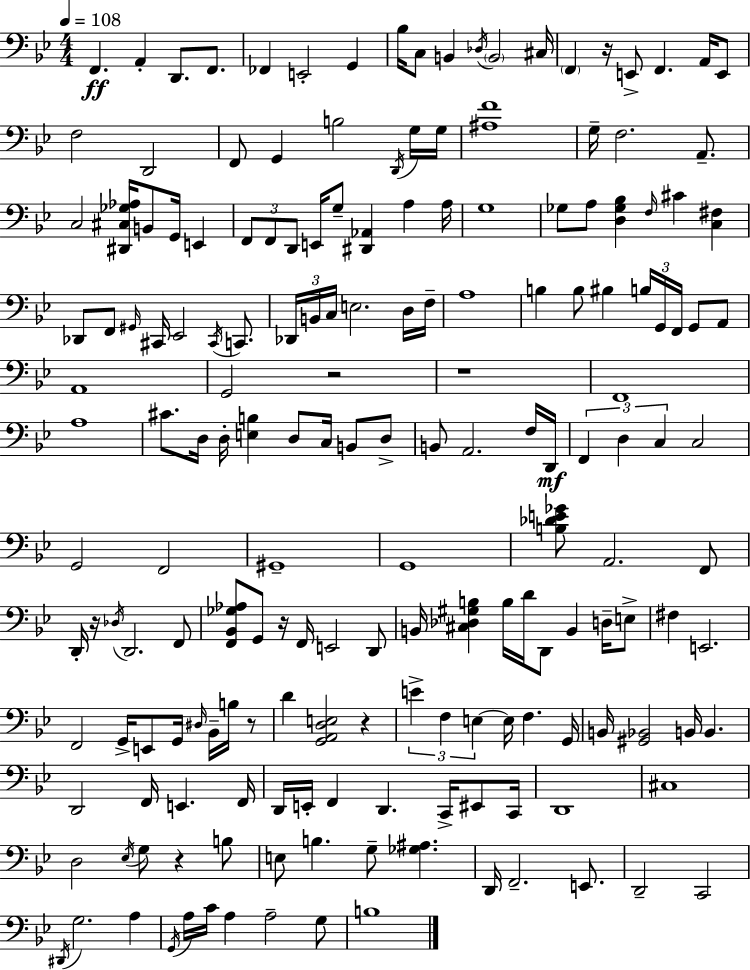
X:1
T:
M:4/4
L:1/8
Q:1/4=108
K:Bb clef=bass
!ff!F,,3 .A,,2 D,,3/2 F,,3/2 | _F,,2 .=E,,4 G,,2 | B,/2 C, =B,,2 {/_D,/2} =B,,4 ^C,/2 | F,,2 z/2 !accent!=E,, F,,3 A,,/2 =E,, |
F,4 D,,4 | F,, G,,2 =B,4 {/D,,/2} G,/2 G,/2 | [^A,F]8 | !tenuto!G,/2 F,6 !tenuto!A,,3/2 |
C,4 [^D,,^C,_G,_A,]/2 =B,, =G,,/2 =E,,2 | (3F,, F,, D,, =E,,/2 !tenuto!G, [^D,,_A,,]2 =A,2 =A,/2 | G,8 | _G, A, [D,_G,B,]2 {F,/2} ^C2 [=C,^F,]2 |
_D,, F,, {^G,,/2} ^C,,/2 E,,4 {/^C,,/2} =C,,3/2 | (3_D,,/2 =B,,/2 C,/2 =E,6 =D,/2 !tenuto!F,/2 | A,8 | =B,2 =B, ^B,2 (3=B,/2 G,,/2 F,,/2 G,, A,, |
A,,8 | G,,4 z4 | z8 | F,,8 |
A,8 | ^C3/2 D,/2 .D,/2 [=E,=B,]2 D, =C,/2 =B,, !accent!D, | =B,, A,,6 F,/2 !mf!D,,/2 | (3F,,2 D,2 C,2 C,4 |
G,,4 F,,4 | !tenuto!^G,,8 | G,,8 | [=B,_D=E_G] A,,6 F,, |
.D,,/2 z/2 {/_D,/2} =D,,6 F,, | [F,,B,,_G,_A,] =G,, z/2 F,,/2 =E,,4 D,, | =B,,/2 [^C,_D,^G,=B,]2 =B,/2 =D/2 =D,, =B,,2 !tenuto!=D,/2 !accent!=E, | ^F,2 =E,,6 |
F,,4 !accent!G,,/2 =E,, G,,/2 {^D,/2} !tenuto!B,,/2 =B,/2 z | D2 [G,,A,,D,=E,]4 z2 | (3!accent!=E2 F,2 =E,2- =E,/2 F,3 G,,/2 | =B,,/2 [^G,,_B,,]4 =B,,/2 =B,,3 |
D,,4 F,,/2 =E,,3 F,,/2 | D,,/2 .=E,,/2 F,,2 D,,3 !accent!C,,/2 ^E,, C,,/2 | D,,8 | ^C,8 |
D,4 {/E,/2} G, z2 =B, | =E, =B,3 !tenuto!G, [_G,^A,]3 | D,,/2 !tenuto!F,,6 =E,,3/2 | !tenuto!D,,4 C,,4 |
{/^D,,/2} G,6 A,2 | {/G,,/2} A,/2 C/2 A,2 !tenuto!A,4 G, | =B,8 |]